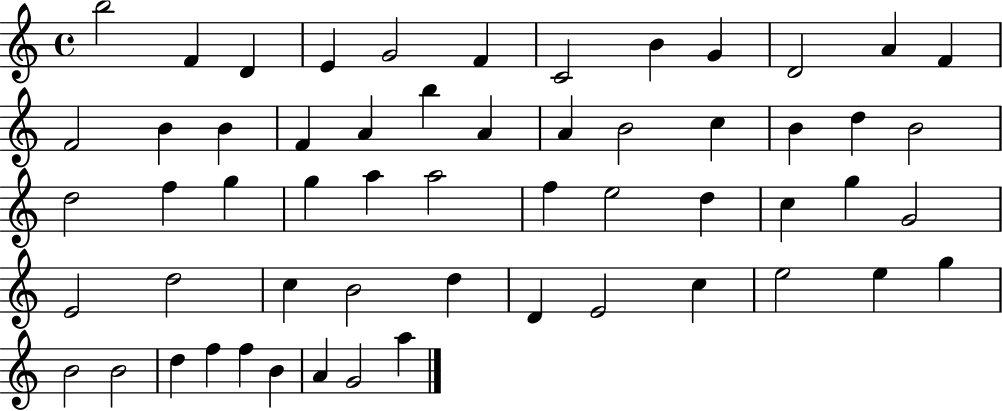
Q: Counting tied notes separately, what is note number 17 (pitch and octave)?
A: A4